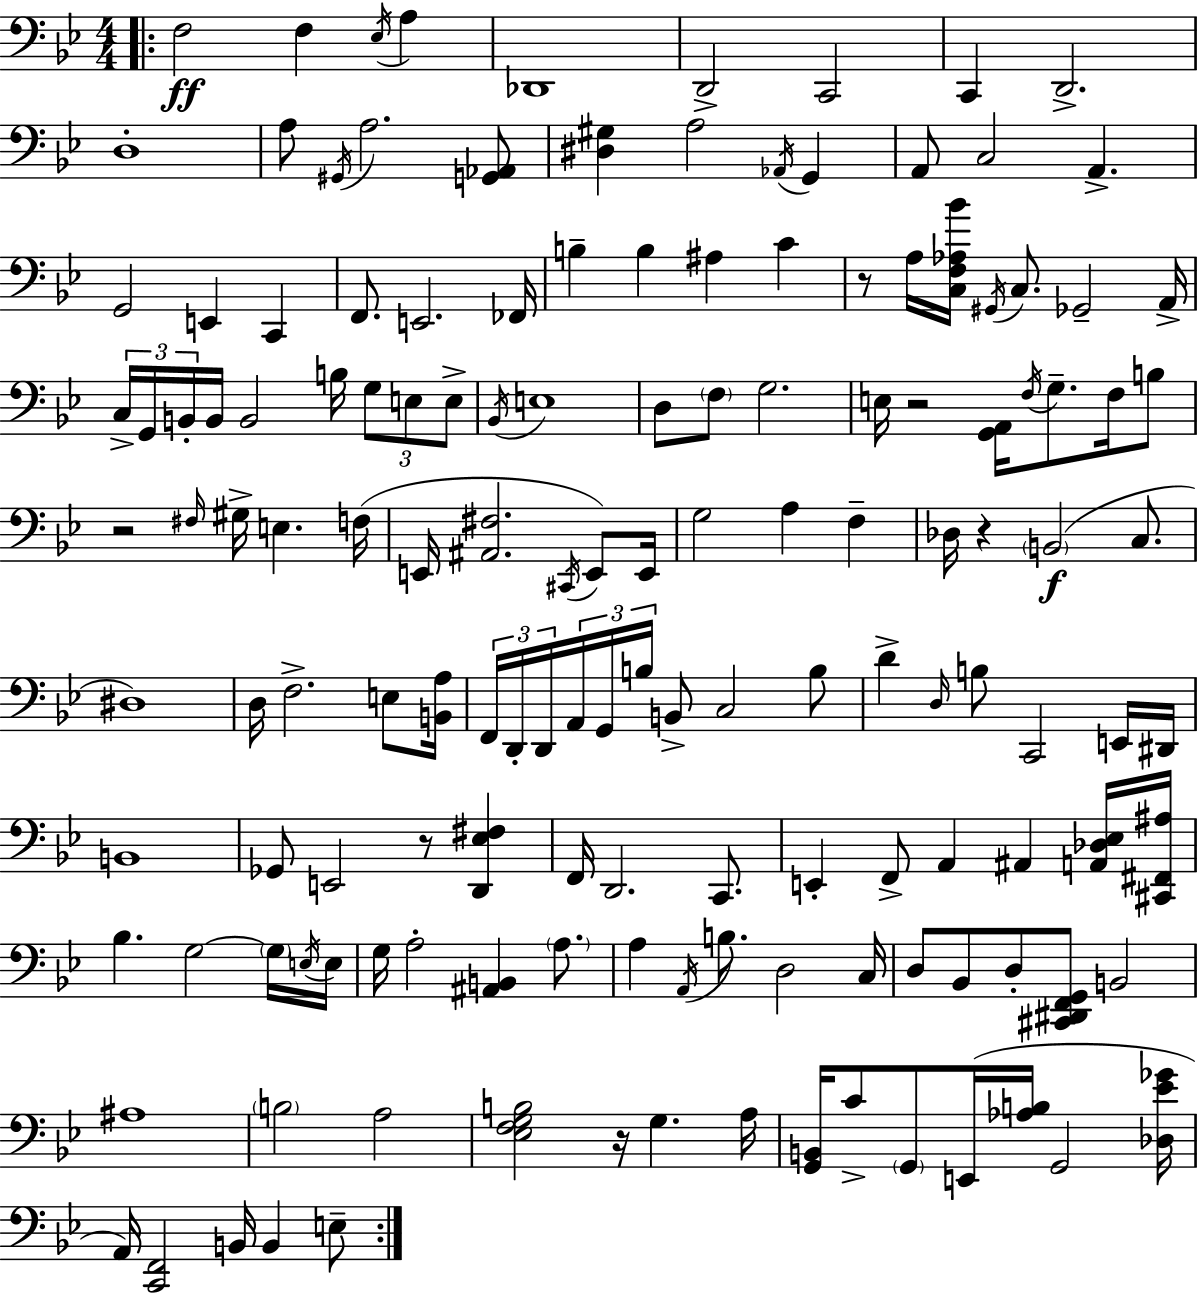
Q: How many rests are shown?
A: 6